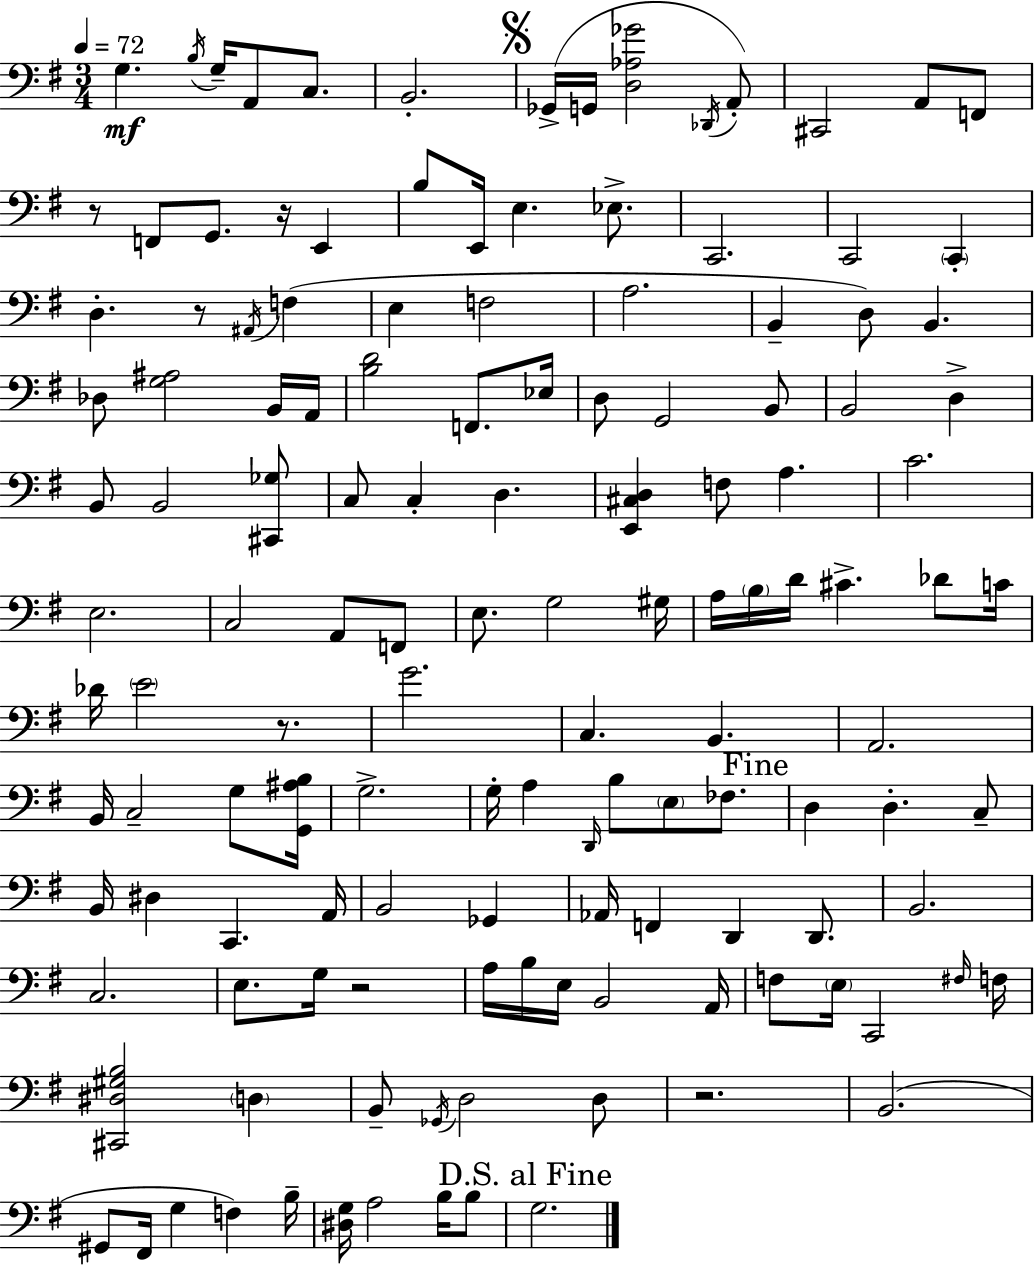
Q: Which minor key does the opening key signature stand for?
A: E minor